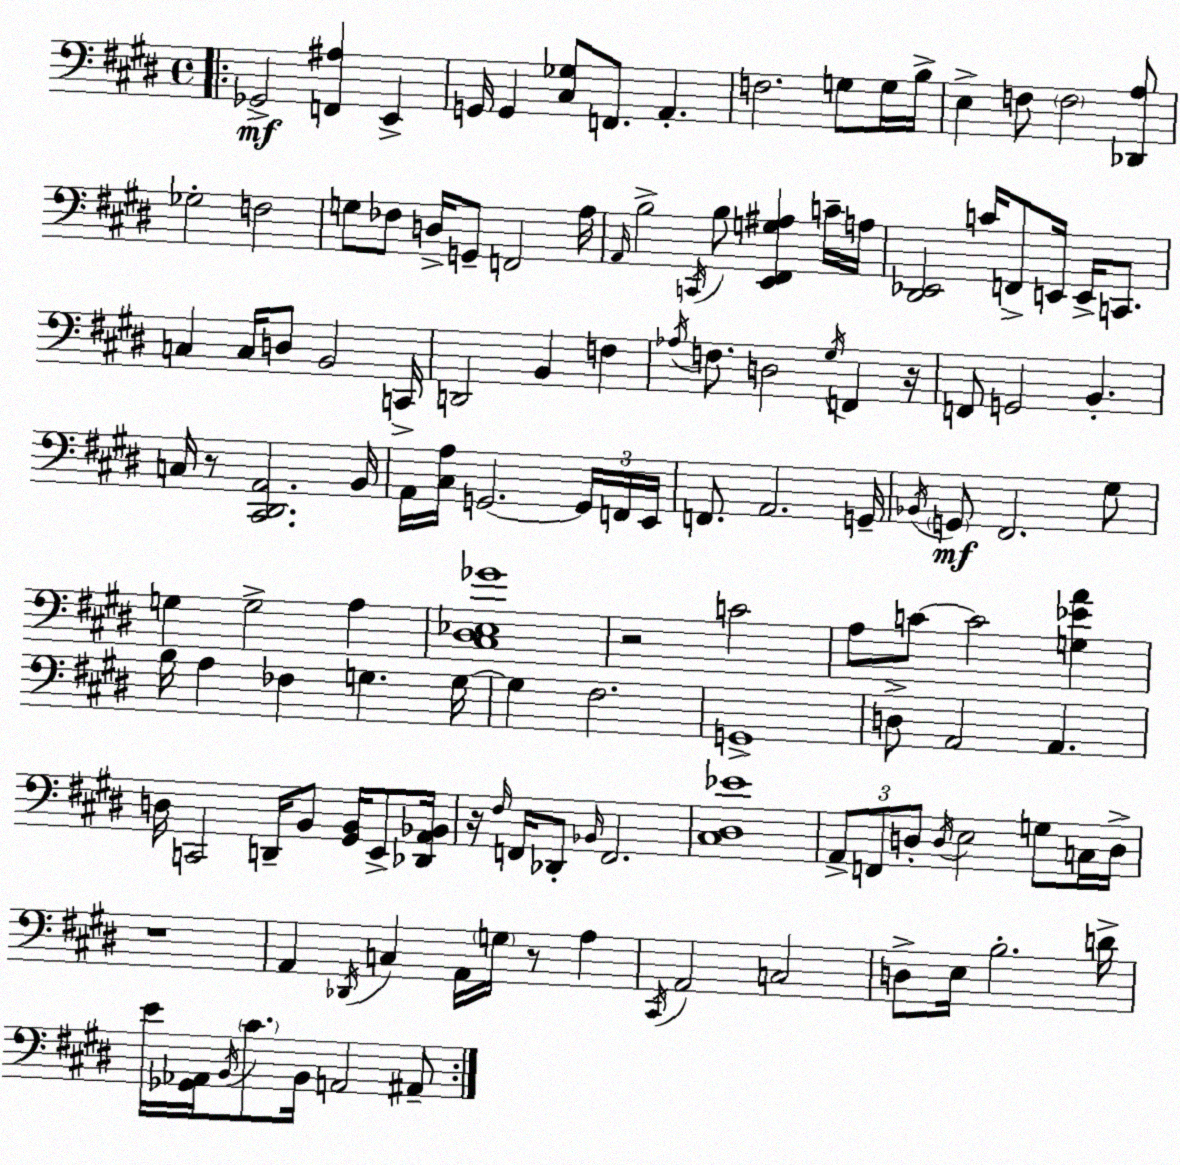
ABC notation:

X:1
T:
M:C
L:1/8
K:E clef=bass
|: !mf!!accent!_G,,4 [=F,,^A,]2 !accent!E,,2 | =G,,/2 =G,,2 [C,_G,] =F,,3/2 .A,,3 | =F,6 =G, =G,/2 !accent!B,/2 | !accent!E,2 =F, =F,4 [_D,,A,] |
._G,4 =F,4 | =G, _F, !accent!=D,/2 !tenuto!=G,, =F,,4 A,/2 | {A,,/2} !accent!B,4 {/=C,,/2} B, [E,,F,,=G,^A,]2 !tenuto!=C/2 =A,/2 | [D,,_E,,]4 =C/2 !accent!=F,, =E,,/2 !accent!=E,,/2 =C,,3/2 |
=C,2 =C,/2 =D, B,,4 !accent!=C,,/2 | =D,,4 B,,2 =F,2 | {/_A,/2} =F,3/2 =D,4 {/G,/2} =F,,2 z/2 | =F,, =G,,4 .B,,3 |
=C,/2 z [^C,,D,,A,,]6 B,,/2 | A,,/2 [C,A,]/2 =G,,6- (3=G,,/2 =F,,/2 E,,/2 | =F,,3/2 A,,6 !tenuto!=G,,/2 | {/_B,,/2} !mf!=G,, F,,6 ^G, |
=G,2 !accent!=G,4 A,2 | [C,D,_E,_G]8 | z4 =C4 | A, =C- =C4 [=G,_EA]2 |
B,/2 A,2 _F,2 =G,3 =G,/2- | =G,2 F,6 | !accent!=G,,8 | !accent!=D, A,,4 A,,3 |
=D,/2 =C,,4 !tenuto!=D,,/2 B,, [G,,B,,]/2 !accent!E,, [_D,,A,,_B,,]/2 | z/2 {F,/2} =F,,/2 ._D,, {_B,,/2} =F,,6 | [C,D,_E]8 | (3!accent!A,, =F,, .=D, {/=D,/2} E,4 =G, =C,/2 !accent!=D,/2 |
z8 | A,,2 {/_D,,/2} =C,2 A,,/2 =G,/2 z A,2 | {/C,,/2} A,,4 =C,4 | !accent!=D, E,/2 .B,6 !accent!=D/2 |
E/2 [_G,,_A,,]/2 {/B,,/2} C3/2 B,,/2 =A,,4 !tenuto!^A,, :|